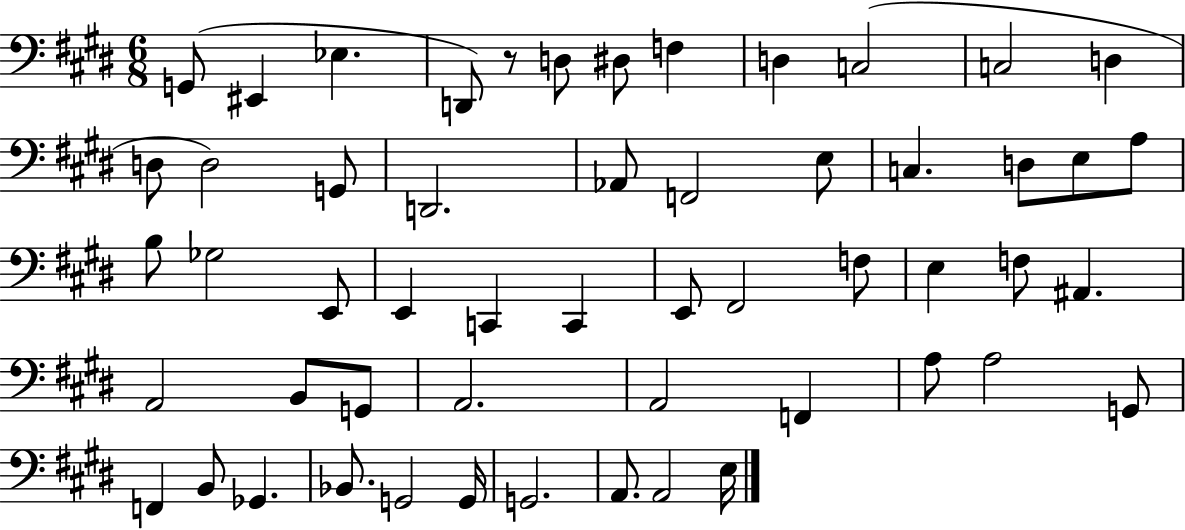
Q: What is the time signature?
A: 6/8